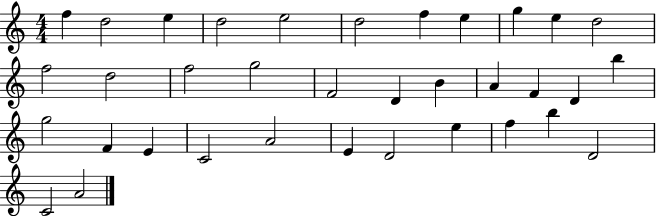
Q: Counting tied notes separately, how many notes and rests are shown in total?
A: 35